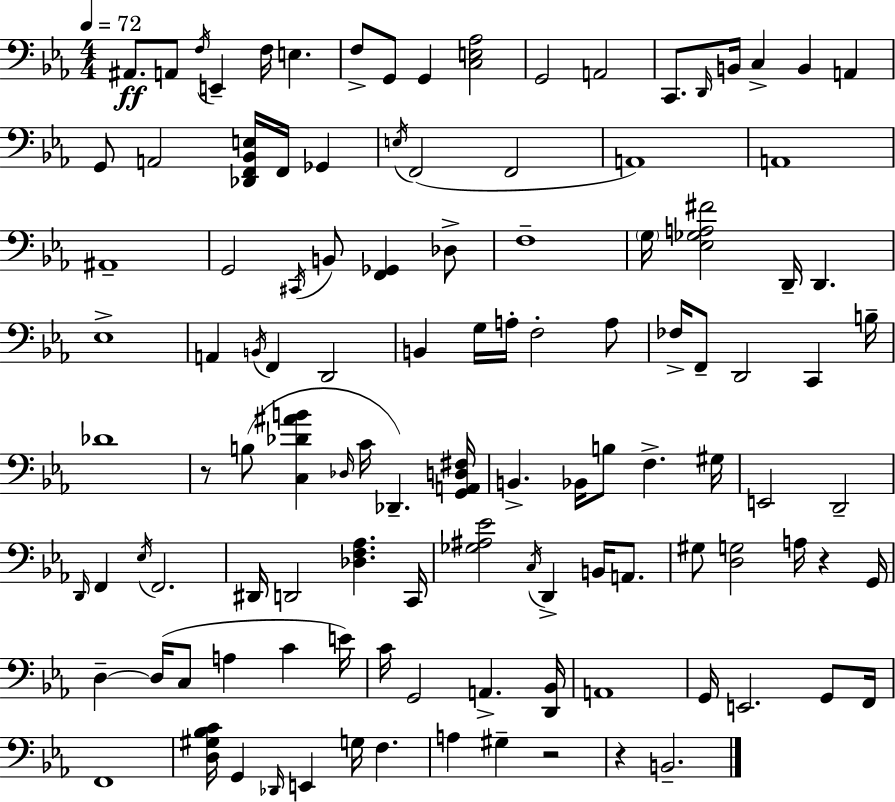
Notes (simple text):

A#2/e. A2/e {F3/s} E2/q F3/s E3/q. F3/e G2/e G2/q [C3,E3,Ab3]/h G2/h A2/h C2/e. {D2/s} B2/s C3/q B2/q A2/q G2/e A2/h [Db2,F2,Bb2,E3]/s F2/s Gb2/q {E3/s} F2/h F2/h A2/w A2/w A#2/w G2/h {C#2/s} B2/e [F2,Gb2]/q Db3/e F3/w G3/s [Eb3,Gb3,A3,F#4]/h D2/s D2/q. Eb3/w A2/q {B2/s} F2/q D2/h B2/q G3/s A3/s F3/h A3/e Fb3/s F2/e D2/h C2/q B3/s Db4/w R/e B3/e [C3,Db4,A#4,B4]/q {Db3/s} C4/s Db2/q. [G2,A2,D3,F#3]/s B2/q. Bb2/s B3/e F3/q. G#3/s E2/h D2/h {D2/s} F2/q {Eb3/s} F2/h. D#2/s D2/h [Db3,F3,Ab3]/q. C2/s [Gb3,A#3,Eb4]/h {C3/s} D2/q B2/s A2/e. G#3/e [D3,G3]/h A3/s R/q G2/s D3/q D3/s C3/e A3/q C4/q E4/s C4/s G2/h A2/q. [D2,Bb2]/s A2/w G2/s E2/h. G2/e F2/s F2/w [D3,G#3,Bb3,C4]/s G2/q {Db2/s} E2/q G3/s F3/q. A3/q G#3/q R/h R/q B2/h.